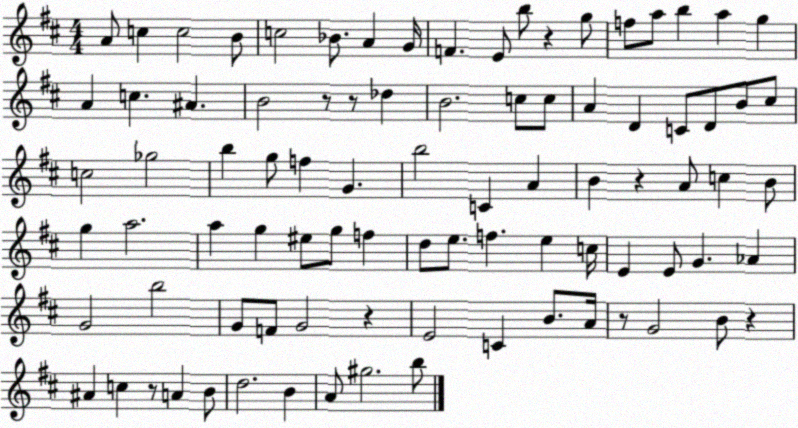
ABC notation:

X:1
T:
M:4/4
L:1/8
K:D
A =c2 =c4 B | =c4 _B3/2 A2 G/2 | =F3 E b z2 g | =f a b2 a2 g2 |
A2 =c3 ^A3 | B4 z z _d2 | B6 =c =c | A2 D2 =C D B ^c |
=c4 _g4 | b2 g =f2 G3 | b4 =C2 A2 | B2 z2 A =c2 B |
g2 a6 | a2 g2 ^e g =f2 | d e3/2 =f3 e2 =c/2 | E2 E G3 _A2 |
G4 b4 | G =F G4 z2 | E4 =C2 B3/2 A/2 | z G4 B z2 |
^A2 =c2 z =A2 B | d6 B2 | A ^g6 b |]